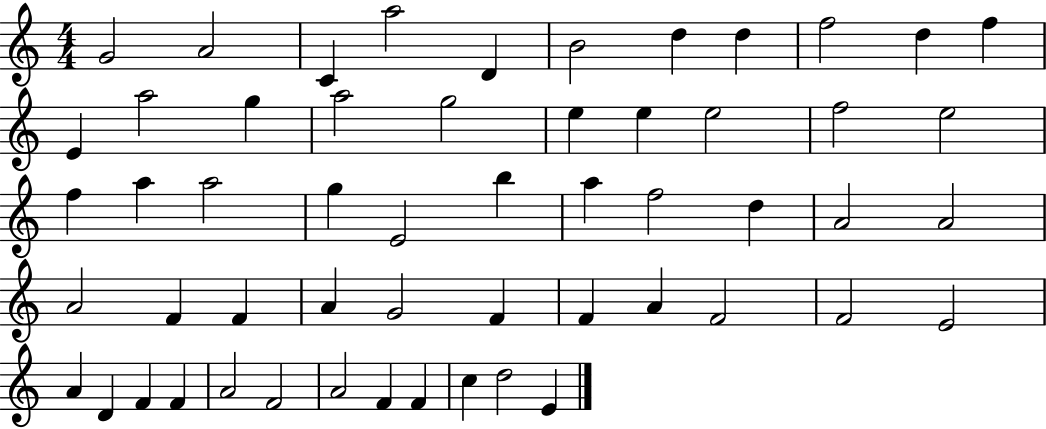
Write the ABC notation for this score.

X:1
T:
M:4/4
L:1/8
K:C
G4 A4 | C2 a4 D2 | B4 d2 d2 | f4 d2 f2 |
E2 a4 g2 | a4 g4 | e2 e2 e4 | f4 e4 |
f2 a2 a4 | g2 E4 b2 | a2 f4 d2 | A4 A4 |
A4 F2 F2 | A2 G4 F2 | F2 A2 F4 | F4 E4 |
A2 D2 F2 F2 | A4 F4 | A4 F2 F2 | c2 d4 E2 |]